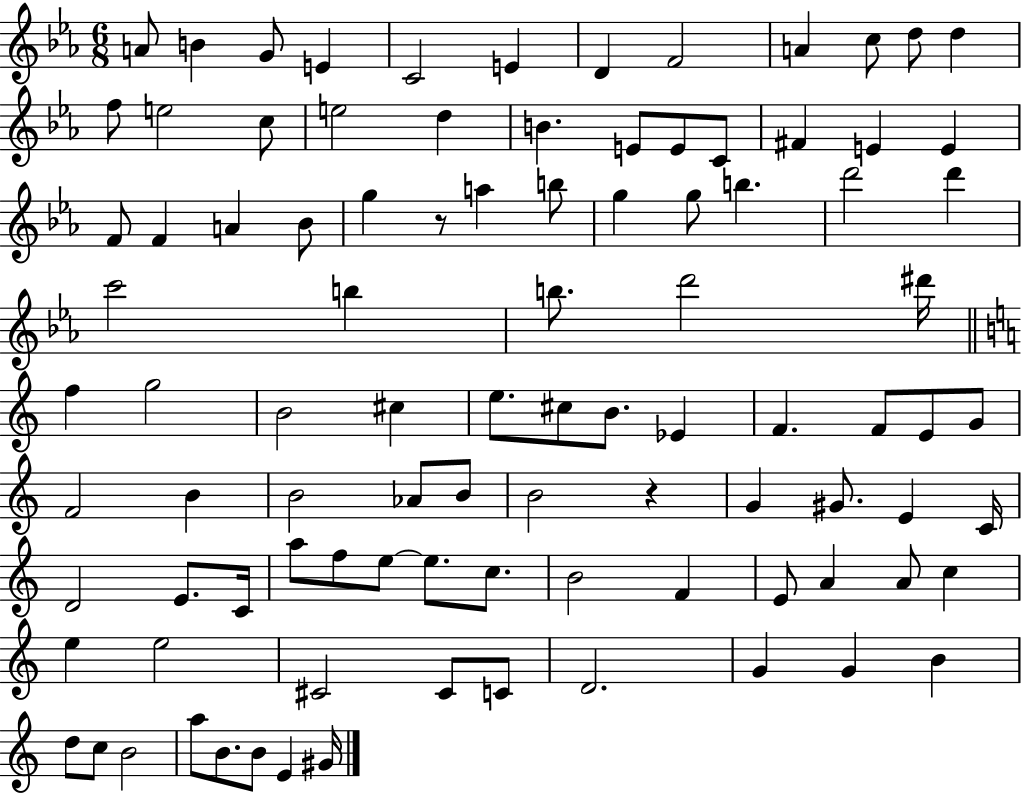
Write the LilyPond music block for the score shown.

{
  \clef treble
  \numericTimeSignature
  \time 6/8
  \key ees \major
  a'8 b'4 g'8 e'4 | c'2 e'4 | d'4 f'2 | a'4 c''8 d''8 d''4 | \break f''8 e''2 c''8 | e''2 d''4 | b'4. e'8 e'8 c'8 | fis'4 e'4 e'4 | \break f'8 f'4 a'4 bes'8 | g''4 r8 a''4 b''8 | g''4 g''8 b''4. | d'''2 d'''4 | \break c'''2 b''4 | b''8. d'''2 dis'''16 | \bar "||" \break \key c \major f''4 g''2 | b'2 cis''4 | e''8. cis''8 b'8. ees'4 | f'4. f'8 e'8 g'8 | \break f'2 b'4 | b'2 aes'8 b'8 | b'2 r4 | g'4 gis'8. e'4 c'16 | \break d'2 e'8. c'16 | a''8 f''8 e''8~ e''8. c''8. | b'2 f'4 | e'8 a'4 a'8 c''4 | \break e''4 e''2 | cis'2 cis'8 c'8 | d'2. | g'4 g'4 b'4 | \break d''8 c''8 b'2 | a''8 b'8. b'8 e'4 gis'16 | \bar "|."
}